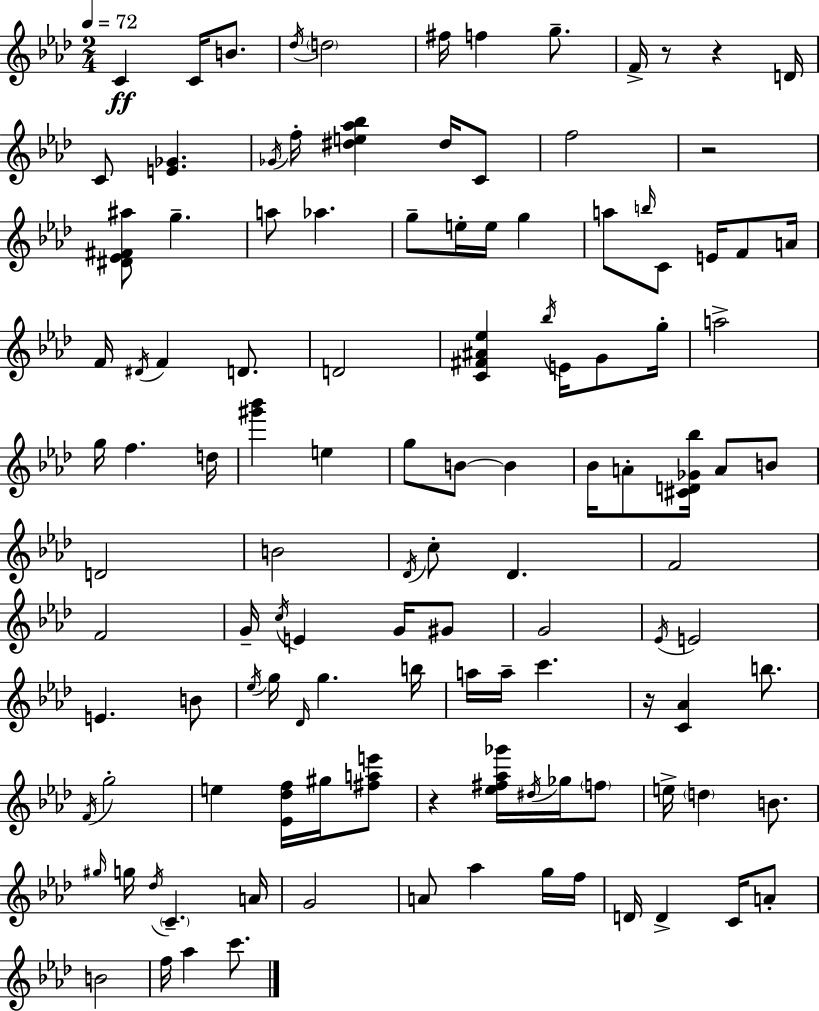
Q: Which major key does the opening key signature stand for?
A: Ab major